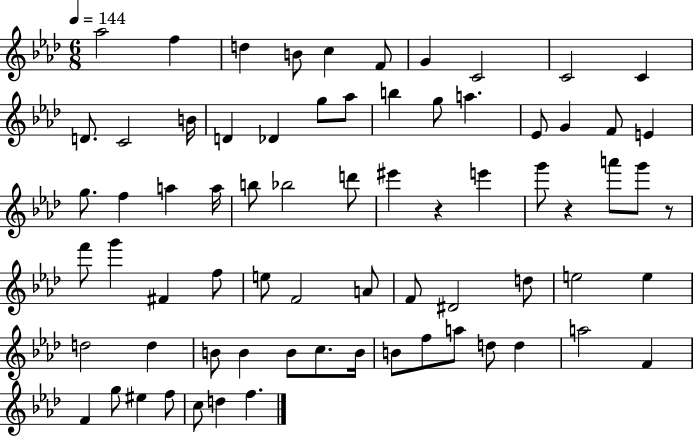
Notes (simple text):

Ab5/h F5/q D5/q B4/e C5/q F4/e G4/q C4/h C4/h C4/q D4/e. C4/h B4/s D4/q Db4/q G5/e Ab5/e B5/q G5/e A5/q. Eb4/e G4/q F4/e E4/q G5/e. F5/q A5/q A5/s B5/e Bb5/h D6/e E#6/q R/q E6/q G6/e R/q A6/e G6/e R/e F6/e G6/q F#4/q F5/e E5/e F4/h A4/e F4/e D#4/h D5/e E5/h E5/q D5/h D5/q B4/e B4/q B4/e C5/e. B4/s B4/e F5/e A5/e D5/e D5/q A5/h F4/q F4/q G5/e E#5/q F5/e C5/e D5/q F5/q.